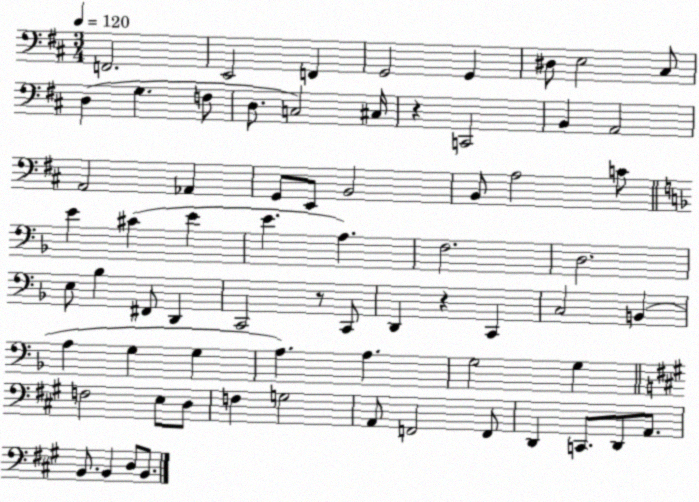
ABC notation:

X:1
T:
M:3/4
L:1/8
Q:1/4=120
K:D clef=bass
=F,,6 | E,,4 =F,,2 | G,,4 G,,2 | ^D, E,4 C, |
(D,2 G,3 =F, | D,3/2 =C,4) ^C,/2 | z2 =C,,4 | B,,2 A,,4 |
A,,4 _A,,2 | G,, E,, B,,4 | B,, A,4 =C ||
K:F clef=bass
E2 (^C2 E2 | E3 A,3) | F,6 | D,6 |
E, B,2 ^F,, D,,2 | C,,4 z C,, | D,,2 z2 C,,2 | C,4 (=B,,2 |
A,2 G,2 G,2 | A,3) A,3 | G,4 G,2 ||
K:A clef=bass
=F,4 E, D, | =F,2 =G,4 | A,, =F,,4 =F,, | D,,2 =C,,3/2 D,, A,,3/2 |
B,,3/2 B,,2 D, B,,3/2 |]